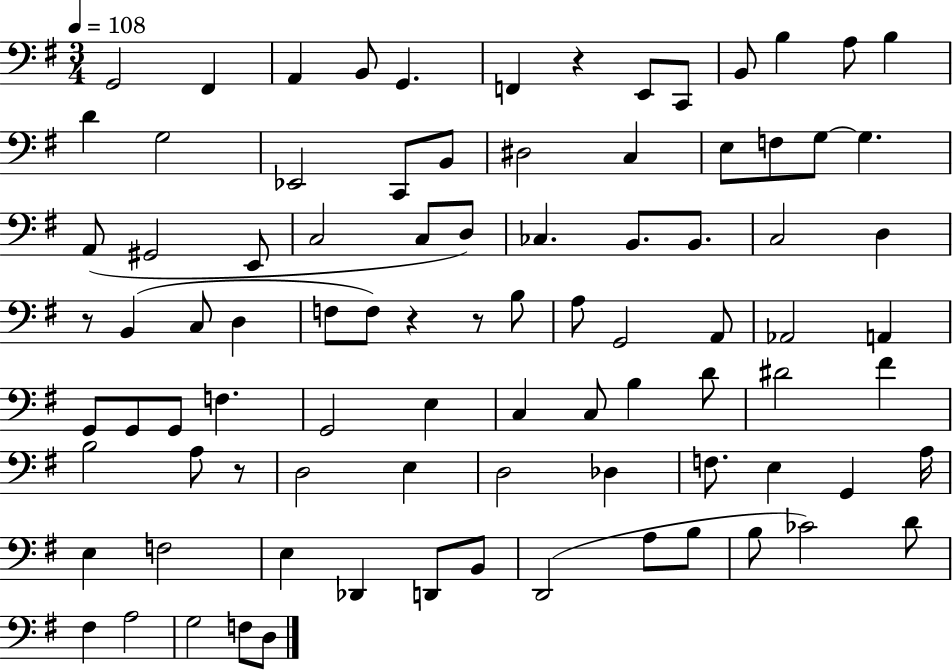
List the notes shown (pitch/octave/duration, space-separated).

G2/h F#2/q A2/q B2/e G2/q. F2/q R/q E2/e C2/e B2/e B3/q A3/e B3/q D4/q G3/h Eb2/h C2/e B2/e D#3/h C3/q E3/e F3/e G3/e G3/q. A2/e G#2/h E2/e C3/h C3/e D3/e Cb3/q. B2/e. B2/e. C3/h D3/q R/e B2/q C3/e D3/q F3/e F3/e R/q R/e B3/e A3/e G2/h A2/e Ab2/h A2/q G2/e G2/e G2/e F3/q. G2/h E3/q C3/q C3/e B3/q D4/e D#4/h F#4/q B3/h A3/e R/e D3/h E3/q D3/h Db3/q F3/e. E3/q G2/q A3/s E3/q F3/h E3/q Db2/q D2/e B2/e D2/h A3/e B3/e B3/e Cb4/h D4/e F#3/q A3/h G3/h F3/e D3/e